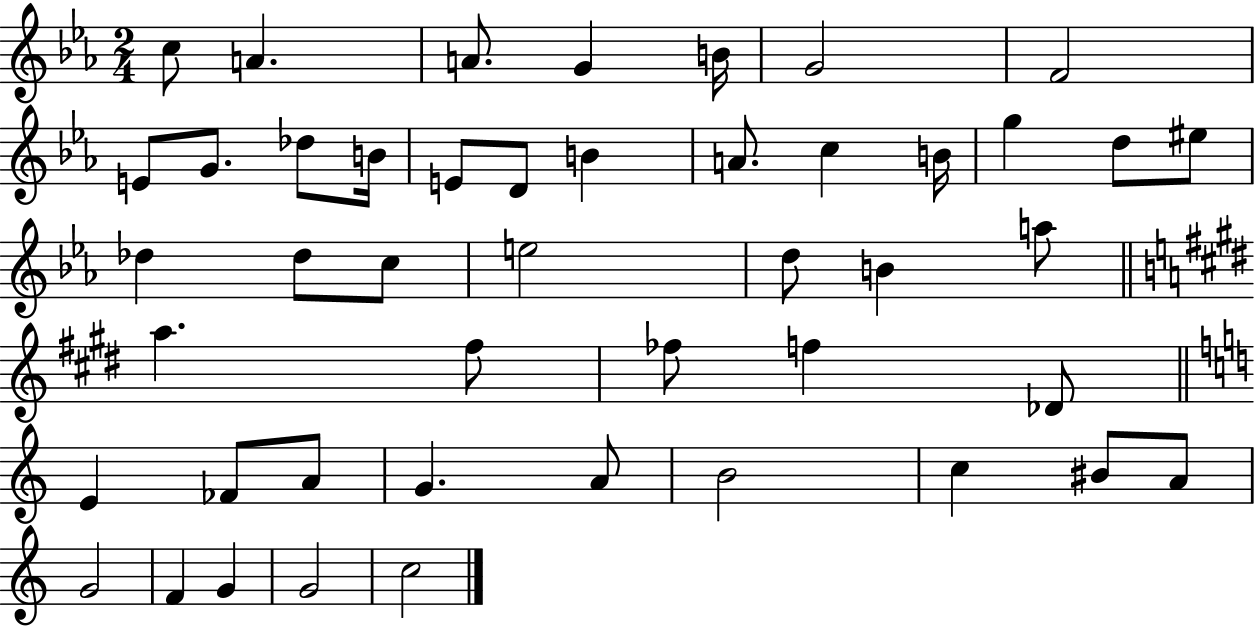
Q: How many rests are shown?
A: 0